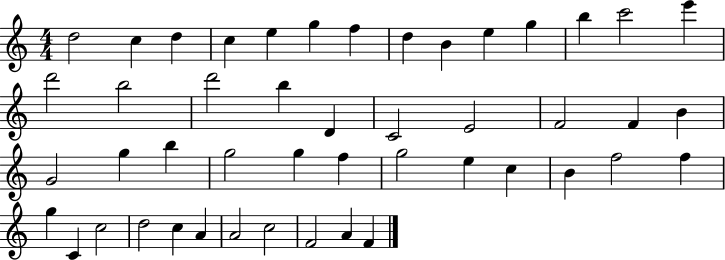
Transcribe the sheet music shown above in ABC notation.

X:1
T:
M:4/4
L:1/8
K:C
d4 c2 d2 | c2 e2 g2 f2 | d2 B2 e2 g2 | b2 c'4 e'2 |
d'4 b4 | d'4 b2 D2 | C4 E4 | F4 F2 B2 |
G4 g2 b2 | g4 g2 f2 | g4 e2 c2 | B2 f4 f2 |
g2 C2 c4 | d4 c2 A2 | A4 c4 | F4 A2 F2 |]